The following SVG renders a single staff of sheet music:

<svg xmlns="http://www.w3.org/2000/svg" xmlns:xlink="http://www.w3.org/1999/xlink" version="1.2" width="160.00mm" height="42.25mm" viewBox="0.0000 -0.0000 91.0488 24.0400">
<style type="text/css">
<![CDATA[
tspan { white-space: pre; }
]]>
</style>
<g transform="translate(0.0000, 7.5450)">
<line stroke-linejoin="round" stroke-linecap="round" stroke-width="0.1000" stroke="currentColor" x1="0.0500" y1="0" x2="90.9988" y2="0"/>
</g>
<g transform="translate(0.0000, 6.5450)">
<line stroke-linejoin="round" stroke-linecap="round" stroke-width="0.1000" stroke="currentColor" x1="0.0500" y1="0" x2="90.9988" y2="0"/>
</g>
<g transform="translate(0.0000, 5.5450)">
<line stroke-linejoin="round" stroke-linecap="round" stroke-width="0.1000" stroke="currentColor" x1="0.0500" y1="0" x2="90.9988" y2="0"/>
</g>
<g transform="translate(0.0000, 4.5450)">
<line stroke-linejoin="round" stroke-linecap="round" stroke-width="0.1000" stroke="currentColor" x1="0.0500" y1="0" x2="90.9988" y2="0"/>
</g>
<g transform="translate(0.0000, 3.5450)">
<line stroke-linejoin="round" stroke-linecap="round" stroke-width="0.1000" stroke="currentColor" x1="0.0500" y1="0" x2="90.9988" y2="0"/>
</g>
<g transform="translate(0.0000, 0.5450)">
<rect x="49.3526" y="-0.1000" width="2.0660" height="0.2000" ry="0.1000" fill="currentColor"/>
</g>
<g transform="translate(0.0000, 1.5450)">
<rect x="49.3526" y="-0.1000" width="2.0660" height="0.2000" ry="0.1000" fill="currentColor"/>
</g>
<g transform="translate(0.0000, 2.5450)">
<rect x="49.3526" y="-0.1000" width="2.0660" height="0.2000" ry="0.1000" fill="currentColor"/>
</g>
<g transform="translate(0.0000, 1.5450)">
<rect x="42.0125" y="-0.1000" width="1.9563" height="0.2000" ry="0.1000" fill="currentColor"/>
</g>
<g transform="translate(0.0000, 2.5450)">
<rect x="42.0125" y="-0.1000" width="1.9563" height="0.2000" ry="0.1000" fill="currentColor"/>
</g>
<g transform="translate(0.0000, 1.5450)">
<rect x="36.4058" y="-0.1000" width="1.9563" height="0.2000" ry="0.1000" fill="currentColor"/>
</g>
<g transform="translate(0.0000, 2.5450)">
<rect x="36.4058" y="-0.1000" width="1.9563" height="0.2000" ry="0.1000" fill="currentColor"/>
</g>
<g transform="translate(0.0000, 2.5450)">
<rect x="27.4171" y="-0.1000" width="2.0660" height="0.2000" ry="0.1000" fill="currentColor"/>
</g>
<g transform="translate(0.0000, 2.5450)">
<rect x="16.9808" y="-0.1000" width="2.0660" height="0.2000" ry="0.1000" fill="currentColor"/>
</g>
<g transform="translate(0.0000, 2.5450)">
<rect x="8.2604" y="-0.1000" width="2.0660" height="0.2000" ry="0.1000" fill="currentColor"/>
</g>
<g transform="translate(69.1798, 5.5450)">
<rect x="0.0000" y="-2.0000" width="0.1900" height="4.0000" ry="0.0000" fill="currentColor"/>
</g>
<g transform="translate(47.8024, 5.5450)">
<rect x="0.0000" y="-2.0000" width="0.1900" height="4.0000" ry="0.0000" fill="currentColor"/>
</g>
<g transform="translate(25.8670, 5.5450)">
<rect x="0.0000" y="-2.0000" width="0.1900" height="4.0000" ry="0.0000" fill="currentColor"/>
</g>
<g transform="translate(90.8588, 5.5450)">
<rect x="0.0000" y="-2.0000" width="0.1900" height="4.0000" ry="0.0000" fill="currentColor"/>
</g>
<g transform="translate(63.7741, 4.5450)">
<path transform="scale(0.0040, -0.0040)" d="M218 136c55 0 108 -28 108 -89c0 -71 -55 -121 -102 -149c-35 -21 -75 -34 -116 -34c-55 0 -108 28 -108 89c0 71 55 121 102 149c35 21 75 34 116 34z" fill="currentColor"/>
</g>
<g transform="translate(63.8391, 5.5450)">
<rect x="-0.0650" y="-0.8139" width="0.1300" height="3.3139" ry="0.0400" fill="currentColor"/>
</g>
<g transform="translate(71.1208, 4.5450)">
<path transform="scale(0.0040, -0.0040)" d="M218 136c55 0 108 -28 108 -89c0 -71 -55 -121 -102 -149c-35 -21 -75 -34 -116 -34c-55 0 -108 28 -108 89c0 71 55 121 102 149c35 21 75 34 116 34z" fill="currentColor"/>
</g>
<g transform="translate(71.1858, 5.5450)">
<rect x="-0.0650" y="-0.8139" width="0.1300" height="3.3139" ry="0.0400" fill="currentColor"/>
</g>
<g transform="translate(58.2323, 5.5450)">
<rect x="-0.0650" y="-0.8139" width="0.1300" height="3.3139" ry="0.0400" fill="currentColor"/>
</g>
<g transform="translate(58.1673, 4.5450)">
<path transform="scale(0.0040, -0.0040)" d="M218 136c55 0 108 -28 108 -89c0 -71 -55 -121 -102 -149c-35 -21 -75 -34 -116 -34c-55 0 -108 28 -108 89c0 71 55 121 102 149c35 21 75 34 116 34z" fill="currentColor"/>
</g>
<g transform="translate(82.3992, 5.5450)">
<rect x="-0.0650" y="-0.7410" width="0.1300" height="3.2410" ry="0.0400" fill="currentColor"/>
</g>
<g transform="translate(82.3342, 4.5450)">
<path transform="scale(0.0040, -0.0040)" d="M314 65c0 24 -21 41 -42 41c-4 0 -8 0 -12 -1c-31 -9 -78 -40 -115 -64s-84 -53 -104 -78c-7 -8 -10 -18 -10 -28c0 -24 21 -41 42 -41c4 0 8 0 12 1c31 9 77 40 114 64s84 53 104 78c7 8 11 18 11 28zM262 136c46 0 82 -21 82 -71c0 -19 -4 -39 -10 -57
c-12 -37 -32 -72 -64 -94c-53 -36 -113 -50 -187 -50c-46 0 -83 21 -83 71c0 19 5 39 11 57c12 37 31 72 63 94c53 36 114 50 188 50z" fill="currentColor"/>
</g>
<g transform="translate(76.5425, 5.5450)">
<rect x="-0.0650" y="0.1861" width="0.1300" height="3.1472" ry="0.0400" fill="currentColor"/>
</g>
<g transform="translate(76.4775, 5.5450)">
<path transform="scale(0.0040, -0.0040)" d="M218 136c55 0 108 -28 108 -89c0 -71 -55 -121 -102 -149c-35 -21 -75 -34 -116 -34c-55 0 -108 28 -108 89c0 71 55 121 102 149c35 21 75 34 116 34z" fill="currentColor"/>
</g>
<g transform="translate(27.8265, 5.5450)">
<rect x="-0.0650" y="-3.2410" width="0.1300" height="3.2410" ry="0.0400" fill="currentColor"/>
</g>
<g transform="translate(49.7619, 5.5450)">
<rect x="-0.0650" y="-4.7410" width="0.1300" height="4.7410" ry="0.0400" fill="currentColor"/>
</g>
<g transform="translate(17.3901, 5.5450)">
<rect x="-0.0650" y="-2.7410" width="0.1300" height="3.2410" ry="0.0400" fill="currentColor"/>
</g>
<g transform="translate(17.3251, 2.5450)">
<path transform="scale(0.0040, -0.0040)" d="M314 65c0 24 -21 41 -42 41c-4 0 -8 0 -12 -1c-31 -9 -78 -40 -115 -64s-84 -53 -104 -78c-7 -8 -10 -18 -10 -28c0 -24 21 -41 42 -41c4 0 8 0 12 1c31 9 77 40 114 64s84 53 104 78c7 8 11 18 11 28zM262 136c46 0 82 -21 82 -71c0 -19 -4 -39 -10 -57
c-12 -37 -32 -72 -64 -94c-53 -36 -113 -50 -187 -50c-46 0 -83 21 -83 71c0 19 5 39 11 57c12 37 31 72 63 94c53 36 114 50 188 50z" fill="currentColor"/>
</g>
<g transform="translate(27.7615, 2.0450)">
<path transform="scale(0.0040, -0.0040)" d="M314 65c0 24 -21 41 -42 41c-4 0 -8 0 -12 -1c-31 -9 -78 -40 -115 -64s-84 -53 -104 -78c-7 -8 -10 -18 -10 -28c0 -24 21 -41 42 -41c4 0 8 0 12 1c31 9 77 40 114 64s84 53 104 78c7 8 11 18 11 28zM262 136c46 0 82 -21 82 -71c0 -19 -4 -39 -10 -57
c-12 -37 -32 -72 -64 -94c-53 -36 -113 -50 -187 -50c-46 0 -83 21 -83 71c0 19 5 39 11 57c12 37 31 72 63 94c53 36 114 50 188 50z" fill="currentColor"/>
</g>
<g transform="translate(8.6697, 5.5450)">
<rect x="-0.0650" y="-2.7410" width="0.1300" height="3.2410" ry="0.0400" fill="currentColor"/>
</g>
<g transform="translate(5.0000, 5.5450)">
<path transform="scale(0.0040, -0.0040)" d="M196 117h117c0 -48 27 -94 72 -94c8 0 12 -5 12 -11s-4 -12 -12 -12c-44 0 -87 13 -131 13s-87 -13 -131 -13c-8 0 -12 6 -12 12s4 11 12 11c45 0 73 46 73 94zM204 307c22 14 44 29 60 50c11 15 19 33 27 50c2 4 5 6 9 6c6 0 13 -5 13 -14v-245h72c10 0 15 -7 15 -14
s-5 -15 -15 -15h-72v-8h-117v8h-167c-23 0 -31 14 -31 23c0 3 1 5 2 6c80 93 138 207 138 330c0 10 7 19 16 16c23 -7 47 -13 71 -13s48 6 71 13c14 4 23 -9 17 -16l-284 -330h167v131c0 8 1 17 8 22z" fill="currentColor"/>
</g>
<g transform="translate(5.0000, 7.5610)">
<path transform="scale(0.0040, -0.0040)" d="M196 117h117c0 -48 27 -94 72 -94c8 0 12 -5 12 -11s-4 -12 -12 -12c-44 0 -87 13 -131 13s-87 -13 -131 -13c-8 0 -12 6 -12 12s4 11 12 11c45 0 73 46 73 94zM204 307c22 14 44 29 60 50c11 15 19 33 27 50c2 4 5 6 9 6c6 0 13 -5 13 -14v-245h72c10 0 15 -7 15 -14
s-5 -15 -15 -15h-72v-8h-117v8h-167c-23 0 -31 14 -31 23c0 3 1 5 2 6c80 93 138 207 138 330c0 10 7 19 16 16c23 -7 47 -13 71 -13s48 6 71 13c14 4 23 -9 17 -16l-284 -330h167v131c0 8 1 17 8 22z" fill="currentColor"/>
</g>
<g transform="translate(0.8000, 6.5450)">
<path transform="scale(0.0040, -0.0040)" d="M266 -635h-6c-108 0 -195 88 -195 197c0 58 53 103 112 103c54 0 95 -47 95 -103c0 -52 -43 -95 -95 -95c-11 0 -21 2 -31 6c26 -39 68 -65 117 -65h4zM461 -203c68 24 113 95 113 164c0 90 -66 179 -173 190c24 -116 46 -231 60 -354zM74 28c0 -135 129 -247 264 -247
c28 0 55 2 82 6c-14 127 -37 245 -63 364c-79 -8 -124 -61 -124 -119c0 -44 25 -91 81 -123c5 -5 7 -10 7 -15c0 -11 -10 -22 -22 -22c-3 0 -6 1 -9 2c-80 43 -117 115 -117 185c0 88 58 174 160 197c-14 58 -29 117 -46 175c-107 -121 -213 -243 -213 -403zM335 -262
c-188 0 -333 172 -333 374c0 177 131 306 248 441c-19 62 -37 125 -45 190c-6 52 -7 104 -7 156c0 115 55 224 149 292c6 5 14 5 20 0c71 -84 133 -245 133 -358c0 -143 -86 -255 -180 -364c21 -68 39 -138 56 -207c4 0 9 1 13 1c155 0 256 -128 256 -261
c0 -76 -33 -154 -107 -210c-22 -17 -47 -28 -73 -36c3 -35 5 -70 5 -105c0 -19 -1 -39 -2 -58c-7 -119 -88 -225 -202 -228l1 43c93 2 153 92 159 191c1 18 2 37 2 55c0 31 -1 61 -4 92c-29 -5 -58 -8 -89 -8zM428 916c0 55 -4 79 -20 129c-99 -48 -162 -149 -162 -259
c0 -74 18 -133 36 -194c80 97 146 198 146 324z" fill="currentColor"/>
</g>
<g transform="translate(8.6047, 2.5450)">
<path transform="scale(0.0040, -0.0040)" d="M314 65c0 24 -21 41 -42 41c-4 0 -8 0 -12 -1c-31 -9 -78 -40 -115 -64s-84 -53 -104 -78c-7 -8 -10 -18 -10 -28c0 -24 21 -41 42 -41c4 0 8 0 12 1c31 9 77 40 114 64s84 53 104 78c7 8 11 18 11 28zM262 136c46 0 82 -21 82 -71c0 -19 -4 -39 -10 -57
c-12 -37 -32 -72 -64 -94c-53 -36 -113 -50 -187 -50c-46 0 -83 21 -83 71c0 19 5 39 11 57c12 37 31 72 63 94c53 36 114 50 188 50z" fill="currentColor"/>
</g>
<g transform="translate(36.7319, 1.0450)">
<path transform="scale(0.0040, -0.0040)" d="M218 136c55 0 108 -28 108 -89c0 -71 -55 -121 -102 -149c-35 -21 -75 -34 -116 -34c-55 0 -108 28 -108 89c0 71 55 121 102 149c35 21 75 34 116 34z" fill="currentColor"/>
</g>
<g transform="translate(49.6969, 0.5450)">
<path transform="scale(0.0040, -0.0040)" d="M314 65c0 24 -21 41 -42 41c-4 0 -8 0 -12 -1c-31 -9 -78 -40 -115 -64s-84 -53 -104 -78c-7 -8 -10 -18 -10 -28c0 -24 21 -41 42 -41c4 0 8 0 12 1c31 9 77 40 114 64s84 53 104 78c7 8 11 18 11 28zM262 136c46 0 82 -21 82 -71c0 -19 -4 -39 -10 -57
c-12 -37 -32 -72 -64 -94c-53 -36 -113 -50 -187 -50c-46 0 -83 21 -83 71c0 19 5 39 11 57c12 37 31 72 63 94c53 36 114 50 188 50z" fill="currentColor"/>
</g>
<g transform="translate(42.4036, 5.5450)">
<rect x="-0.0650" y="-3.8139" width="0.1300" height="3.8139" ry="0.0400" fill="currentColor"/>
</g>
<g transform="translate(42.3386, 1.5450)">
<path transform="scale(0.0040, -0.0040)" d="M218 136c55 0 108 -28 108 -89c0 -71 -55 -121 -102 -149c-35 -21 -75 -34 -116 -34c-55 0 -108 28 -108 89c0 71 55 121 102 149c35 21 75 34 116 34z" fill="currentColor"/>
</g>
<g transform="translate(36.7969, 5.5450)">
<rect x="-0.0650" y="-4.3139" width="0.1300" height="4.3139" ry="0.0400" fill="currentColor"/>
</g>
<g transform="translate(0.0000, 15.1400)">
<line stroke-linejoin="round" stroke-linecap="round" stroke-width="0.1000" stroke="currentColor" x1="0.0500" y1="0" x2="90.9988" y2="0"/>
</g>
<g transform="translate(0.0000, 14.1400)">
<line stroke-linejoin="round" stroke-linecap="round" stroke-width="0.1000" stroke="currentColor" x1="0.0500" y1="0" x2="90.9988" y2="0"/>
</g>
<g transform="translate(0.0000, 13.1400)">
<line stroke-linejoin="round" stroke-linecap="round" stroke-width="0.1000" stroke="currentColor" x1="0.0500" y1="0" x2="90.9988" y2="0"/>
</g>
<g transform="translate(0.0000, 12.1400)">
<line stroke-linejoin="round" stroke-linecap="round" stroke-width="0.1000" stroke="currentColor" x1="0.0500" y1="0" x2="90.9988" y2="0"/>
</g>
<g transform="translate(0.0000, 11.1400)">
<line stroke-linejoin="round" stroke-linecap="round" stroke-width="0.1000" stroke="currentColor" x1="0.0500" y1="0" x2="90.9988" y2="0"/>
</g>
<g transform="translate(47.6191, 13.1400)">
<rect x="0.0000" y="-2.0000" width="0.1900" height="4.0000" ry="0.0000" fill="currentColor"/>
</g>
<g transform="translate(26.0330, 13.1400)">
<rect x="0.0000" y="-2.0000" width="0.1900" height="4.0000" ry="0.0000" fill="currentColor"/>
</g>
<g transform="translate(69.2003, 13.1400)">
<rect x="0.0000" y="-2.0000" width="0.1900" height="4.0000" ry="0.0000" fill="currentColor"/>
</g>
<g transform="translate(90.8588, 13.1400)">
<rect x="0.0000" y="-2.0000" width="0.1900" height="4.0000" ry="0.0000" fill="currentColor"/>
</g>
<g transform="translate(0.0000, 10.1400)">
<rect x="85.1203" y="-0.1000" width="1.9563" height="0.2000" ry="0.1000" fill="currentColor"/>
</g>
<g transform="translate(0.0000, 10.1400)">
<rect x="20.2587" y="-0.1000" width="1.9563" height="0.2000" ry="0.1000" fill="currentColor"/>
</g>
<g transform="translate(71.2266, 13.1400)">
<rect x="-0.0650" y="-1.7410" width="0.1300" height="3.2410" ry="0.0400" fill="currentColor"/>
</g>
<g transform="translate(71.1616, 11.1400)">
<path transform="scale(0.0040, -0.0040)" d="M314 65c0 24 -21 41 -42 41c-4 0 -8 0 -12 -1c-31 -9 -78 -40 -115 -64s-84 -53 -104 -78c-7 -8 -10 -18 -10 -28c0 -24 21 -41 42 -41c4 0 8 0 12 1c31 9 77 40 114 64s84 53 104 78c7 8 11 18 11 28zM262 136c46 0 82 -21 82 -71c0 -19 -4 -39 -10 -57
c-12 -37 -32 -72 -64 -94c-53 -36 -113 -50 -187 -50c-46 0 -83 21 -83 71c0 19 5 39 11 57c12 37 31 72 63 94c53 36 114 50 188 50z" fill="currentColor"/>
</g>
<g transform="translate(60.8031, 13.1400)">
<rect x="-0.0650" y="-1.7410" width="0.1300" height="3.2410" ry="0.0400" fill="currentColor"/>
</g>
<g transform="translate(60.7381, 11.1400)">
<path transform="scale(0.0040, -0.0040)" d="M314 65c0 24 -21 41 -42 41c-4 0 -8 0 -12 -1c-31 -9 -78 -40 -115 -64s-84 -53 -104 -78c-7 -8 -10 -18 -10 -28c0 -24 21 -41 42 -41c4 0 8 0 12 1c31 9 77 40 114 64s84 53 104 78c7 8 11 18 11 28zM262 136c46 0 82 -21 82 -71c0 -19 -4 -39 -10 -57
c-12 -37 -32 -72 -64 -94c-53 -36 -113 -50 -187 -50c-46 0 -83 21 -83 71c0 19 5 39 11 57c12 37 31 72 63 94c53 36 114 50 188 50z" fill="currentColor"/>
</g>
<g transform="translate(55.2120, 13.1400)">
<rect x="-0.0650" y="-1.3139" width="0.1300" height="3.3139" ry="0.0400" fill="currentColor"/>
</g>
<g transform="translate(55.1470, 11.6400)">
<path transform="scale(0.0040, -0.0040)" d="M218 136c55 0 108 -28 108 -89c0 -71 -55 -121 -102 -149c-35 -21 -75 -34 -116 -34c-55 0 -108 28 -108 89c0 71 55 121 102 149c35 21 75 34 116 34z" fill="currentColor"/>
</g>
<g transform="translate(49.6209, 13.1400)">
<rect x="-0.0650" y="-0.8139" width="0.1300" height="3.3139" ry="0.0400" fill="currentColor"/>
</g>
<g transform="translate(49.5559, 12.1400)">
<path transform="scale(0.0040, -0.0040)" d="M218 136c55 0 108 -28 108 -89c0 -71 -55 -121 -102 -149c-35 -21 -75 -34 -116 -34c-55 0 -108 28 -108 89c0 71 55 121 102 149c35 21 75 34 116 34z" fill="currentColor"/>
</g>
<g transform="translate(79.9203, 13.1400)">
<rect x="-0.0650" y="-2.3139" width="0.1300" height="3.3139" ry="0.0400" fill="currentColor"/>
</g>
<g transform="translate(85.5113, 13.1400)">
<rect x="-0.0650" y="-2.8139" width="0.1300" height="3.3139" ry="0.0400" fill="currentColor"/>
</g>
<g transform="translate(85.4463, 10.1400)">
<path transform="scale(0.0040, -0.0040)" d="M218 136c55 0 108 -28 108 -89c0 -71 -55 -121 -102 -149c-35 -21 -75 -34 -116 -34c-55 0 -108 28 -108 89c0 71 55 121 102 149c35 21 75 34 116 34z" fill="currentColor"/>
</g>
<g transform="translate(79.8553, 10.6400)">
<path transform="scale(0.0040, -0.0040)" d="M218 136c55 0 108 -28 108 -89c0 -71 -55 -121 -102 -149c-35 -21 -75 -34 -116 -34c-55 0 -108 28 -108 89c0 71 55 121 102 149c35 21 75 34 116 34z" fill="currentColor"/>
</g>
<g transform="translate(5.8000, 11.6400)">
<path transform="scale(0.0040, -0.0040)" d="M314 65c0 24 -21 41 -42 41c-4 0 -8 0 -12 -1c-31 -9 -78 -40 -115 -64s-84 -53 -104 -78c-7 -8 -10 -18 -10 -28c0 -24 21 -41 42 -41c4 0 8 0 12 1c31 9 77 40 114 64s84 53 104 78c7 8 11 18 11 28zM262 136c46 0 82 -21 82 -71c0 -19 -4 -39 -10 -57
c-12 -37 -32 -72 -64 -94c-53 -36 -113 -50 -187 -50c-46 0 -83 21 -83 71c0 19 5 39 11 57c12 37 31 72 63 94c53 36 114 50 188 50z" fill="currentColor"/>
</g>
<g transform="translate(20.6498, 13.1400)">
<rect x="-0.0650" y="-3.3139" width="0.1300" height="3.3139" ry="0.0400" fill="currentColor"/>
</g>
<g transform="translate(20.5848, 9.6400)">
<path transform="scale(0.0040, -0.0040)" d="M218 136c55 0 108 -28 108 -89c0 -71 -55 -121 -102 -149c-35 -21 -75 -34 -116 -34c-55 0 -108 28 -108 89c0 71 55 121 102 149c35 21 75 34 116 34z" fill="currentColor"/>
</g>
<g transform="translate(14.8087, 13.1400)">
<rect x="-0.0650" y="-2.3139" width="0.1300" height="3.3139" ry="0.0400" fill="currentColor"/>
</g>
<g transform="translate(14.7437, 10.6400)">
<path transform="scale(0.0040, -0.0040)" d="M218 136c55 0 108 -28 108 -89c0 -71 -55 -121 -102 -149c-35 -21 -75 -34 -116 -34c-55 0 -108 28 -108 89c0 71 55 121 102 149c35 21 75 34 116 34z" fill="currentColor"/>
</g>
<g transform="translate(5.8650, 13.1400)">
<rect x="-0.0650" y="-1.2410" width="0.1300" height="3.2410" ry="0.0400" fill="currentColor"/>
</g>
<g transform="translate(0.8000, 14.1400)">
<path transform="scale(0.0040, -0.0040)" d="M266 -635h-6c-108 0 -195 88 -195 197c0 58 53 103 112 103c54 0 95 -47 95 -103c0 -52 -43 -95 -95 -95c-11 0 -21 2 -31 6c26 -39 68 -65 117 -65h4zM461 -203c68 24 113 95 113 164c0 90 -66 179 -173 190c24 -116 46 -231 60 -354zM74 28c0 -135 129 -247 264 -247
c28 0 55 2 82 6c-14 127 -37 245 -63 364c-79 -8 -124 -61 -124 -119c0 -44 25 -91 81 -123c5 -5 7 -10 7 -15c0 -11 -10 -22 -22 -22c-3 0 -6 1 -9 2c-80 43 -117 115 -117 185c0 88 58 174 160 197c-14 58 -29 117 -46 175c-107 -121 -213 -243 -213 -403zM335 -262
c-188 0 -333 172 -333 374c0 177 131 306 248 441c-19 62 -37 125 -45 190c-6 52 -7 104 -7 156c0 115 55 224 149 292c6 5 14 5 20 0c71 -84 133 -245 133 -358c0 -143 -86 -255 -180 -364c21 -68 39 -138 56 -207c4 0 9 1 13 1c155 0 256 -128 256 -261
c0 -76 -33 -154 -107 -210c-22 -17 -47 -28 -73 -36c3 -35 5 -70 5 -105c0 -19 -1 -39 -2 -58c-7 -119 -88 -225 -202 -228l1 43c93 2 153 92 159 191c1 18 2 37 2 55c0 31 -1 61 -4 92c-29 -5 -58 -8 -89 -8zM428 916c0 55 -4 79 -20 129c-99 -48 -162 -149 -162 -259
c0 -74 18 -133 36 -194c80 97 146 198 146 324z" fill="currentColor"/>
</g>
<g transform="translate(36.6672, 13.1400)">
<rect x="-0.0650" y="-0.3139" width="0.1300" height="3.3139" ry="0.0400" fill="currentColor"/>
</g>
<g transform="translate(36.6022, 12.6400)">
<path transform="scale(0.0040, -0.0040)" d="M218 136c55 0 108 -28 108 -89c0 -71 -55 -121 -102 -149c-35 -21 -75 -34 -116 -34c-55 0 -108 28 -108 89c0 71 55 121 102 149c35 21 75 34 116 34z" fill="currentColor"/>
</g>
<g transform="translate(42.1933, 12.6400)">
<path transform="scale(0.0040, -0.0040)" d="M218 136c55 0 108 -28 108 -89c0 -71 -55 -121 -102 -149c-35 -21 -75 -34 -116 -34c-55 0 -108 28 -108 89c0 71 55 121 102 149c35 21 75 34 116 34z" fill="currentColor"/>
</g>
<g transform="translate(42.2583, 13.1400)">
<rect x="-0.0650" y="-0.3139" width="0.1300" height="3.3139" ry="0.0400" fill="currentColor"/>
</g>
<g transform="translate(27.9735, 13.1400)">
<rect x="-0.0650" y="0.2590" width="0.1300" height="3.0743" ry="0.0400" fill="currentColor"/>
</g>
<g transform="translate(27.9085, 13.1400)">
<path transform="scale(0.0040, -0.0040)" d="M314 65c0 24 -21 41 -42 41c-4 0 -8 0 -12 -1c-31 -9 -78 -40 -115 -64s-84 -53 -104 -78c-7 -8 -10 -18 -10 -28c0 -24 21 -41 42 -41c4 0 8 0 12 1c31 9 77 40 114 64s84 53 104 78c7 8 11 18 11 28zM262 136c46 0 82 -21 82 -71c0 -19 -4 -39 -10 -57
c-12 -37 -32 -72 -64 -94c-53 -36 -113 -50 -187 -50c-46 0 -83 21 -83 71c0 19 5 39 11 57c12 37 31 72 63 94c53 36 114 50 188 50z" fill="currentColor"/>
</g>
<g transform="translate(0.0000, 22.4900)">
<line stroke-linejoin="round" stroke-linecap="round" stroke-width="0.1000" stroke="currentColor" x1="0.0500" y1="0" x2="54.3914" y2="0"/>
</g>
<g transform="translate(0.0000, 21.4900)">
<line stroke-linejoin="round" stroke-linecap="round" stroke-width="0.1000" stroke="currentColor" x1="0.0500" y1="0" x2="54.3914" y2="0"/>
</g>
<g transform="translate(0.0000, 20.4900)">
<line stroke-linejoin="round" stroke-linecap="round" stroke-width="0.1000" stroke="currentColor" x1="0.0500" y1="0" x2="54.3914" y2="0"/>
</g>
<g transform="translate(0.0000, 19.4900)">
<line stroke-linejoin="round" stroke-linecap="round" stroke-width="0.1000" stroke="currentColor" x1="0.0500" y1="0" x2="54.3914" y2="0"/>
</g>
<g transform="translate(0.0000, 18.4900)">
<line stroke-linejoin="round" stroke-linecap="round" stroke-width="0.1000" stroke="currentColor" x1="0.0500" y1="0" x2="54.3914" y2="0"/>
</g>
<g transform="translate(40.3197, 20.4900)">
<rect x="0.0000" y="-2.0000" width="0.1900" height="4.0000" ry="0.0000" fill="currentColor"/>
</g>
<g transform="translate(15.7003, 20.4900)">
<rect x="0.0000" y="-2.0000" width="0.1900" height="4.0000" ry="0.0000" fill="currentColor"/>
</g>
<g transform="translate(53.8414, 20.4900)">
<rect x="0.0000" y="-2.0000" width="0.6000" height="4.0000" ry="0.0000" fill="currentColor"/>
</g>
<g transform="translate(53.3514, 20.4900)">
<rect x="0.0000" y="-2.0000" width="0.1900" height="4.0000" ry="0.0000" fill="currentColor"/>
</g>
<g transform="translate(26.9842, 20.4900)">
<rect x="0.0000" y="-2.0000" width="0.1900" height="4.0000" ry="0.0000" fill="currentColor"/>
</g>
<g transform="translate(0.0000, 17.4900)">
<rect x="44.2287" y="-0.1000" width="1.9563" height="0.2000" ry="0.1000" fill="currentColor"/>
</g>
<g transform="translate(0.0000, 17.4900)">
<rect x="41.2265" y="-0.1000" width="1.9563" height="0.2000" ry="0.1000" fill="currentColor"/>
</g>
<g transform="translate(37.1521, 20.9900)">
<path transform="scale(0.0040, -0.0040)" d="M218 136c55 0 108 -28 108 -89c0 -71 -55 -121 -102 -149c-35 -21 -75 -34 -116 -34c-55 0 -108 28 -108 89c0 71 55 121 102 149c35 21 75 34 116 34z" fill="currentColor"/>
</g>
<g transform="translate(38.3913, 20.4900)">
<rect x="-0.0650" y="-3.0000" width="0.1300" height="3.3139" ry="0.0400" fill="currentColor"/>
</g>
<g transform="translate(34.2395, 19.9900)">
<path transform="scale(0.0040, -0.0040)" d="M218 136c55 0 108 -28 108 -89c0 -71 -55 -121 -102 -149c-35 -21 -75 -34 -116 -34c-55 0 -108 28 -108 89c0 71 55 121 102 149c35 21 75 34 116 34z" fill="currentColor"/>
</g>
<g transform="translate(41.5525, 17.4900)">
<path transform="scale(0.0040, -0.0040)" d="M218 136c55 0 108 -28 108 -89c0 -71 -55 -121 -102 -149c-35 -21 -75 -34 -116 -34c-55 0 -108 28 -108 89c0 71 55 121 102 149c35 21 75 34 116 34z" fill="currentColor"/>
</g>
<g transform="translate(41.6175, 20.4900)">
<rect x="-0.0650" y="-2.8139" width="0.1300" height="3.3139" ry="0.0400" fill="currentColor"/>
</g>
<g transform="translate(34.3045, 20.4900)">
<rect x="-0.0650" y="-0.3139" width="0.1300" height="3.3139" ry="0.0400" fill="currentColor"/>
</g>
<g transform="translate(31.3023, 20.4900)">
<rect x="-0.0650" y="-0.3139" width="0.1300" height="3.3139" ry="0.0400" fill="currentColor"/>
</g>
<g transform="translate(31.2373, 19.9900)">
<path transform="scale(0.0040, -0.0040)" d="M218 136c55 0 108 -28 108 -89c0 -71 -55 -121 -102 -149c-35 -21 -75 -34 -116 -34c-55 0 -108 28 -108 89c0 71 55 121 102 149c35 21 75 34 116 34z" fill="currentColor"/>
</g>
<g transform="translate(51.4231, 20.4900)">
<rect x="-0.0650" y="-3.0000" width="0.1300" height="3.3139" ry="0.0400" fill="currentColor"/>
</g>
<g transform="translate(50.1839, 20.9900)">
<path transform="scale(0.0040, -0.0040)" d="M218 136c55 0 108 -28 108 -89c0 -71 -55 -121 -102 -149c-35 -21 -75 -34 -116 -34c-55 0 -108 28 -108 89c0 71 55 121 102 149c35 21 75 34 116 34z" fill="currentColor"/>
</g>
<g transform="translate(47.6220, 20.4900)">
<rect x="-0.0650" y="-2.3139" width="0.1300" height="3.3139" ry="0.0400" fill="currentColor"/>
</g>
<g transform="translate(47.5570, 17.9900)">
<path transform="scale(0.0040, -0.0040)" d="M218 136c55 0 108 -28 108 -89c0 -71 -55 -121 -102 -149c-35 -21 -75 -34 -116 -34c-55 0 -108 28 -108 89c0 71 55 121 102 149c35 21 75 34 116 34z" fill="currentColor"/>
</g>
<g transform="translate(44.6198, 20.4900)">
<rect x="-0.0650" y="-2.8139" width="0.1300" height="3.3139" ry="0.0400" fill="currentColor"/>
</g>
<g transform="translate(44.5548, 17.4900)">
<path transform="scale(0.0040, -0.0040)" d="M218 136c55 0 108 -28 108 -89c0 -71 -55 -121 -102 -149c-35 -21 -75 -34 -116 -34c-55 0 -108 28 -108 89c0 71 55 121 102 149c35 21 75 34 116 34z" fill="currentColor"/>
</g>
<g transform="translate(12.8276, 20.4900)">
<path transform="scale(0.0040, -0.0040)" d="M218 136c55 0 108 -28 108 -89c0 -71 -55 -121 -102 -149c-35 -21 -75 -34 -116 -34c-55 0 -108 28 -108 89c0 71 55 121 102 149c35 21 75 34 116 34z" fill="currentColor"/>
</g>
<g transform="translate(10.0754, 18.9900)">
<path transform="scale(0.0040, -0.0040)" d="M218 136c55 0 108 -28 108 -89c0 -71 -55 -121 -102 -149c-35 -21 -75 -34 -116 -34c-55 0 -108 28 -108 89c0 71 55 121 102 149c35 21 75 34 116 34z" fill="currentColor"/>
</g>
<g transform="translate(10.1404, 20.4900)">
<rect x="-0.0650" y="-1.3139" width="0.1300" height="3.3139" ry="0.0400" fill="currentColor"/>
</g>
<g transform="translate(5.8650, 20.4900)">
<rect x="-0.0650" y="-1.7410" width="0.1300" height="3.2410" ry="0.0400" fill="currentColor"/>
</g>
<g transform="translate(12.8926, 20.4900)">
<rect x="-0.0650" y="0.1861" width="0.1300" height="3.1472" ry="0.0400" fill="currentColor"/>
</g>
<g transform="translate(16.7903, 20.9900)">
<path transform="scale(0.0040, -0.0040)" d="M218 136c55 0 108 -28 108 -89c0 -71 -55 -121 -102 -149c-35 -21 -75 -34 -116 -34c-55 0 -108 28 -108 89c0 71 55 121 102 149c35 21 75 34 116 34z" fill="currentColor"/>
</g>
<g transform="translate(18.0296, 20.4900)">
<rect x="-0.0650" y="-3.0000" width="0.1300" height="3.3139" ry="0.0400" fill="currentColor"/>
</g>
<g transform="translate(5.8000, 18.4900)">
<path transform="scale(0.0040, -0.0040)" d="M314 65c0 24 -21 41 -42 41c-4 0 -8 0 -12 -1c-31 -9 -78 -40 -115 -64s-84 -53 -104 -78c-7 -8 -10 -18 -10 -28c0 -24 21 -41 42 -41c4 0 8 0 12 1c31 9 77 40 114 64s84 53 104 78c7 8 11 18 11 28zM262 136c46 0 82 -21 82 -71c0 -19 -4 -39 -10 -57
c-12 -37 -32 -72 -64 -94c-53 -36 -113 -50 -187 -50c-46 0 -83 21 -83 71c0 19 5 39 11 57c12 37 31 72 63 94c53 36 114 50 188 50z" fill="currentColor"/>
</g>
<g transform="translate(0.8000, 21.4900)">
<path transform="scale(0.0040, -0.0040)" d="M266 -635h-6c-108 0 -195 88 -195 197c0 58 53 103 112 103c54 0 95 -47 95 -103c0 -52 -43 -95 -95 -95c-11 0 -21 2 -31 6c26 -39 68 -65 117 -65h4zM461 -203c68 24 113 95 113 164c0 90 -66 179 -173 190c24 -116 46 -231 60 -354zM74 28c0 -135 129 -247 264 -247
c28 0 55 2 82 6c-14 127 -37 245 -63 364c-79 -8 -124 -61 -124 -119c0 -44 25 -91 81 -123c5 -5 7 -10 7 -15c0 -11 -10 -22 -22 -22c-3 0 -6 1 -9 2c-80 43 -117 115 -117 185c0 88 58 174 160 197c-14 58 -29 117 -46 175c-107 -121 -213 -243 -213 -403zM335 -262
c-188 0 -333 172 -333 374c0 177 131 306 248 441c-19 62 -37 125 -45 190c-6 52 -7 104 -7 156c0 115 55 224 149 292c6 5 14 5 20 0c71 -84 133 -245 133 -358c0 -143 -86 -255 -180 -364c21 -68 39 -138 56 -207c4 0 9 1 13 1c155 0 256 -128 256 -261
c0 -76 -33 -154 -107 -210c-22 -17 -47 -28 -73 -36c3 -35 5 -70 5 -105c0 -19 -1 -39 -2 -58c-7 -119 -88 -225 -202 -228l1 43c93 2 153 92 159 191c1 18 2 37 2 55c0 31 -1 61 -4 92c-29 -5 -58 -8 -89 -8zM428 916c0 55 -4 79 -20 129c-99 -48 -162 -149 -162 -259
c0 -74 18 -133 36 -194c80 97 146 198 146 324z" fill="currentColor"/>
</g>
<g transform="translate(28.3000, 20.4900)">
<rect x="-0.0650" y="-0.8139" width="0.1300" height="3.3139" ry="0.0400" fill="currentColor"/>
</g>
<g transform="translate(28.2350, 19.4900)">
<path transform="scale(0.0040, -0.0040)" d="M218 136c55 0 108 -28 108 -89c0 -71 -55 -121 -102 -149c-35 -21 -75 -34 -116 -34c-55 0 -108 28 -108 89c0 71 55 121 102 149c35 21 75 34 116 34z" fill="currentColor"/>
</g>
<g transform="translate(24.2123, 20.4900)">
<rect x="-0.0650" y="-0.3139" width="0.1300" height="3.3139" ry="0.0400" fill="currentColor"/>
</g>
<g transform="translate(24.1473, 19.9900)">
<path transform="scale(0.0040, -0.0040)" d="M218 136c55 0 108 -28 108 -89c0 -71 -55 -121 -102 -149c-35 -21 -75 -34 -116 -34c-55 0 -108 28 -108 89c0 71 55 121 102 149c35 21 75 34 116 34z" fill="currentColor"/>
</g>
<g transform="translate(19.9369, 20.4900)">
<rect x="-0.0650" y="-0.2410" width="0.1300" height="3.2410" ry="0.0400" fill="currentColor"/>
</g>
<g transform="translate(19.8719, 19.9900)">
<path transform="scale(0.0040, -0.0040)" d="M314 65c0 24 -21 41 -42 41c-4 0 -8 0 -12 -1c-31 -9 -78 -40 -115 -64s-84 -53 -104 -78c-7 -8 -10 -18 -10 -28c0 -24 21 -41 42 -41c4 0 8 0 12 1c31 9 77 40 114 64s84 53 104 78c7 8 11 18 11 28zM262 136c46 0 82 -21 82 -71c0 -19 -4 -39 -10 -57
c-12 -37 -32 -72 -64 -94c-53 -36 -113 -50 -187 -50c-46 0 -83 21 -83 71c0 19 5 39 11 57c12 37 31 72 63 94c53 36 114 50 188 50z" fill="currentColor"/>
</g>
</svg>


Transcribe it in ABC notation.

X:1
T:
M:4/4
L:1/8
K:C
a4 a4 | b4 d'2 c'2 | e'4 d2 d2 | d2 B2 d4 |
e4 g2 b2 | B4 c2 c2 | d2 e2 f4 | f4 g2 a2 |
f4 e2 B2 | A2 c4 c2 | d2 c2 c2 A2 | a2 a2 g2 A2 |]